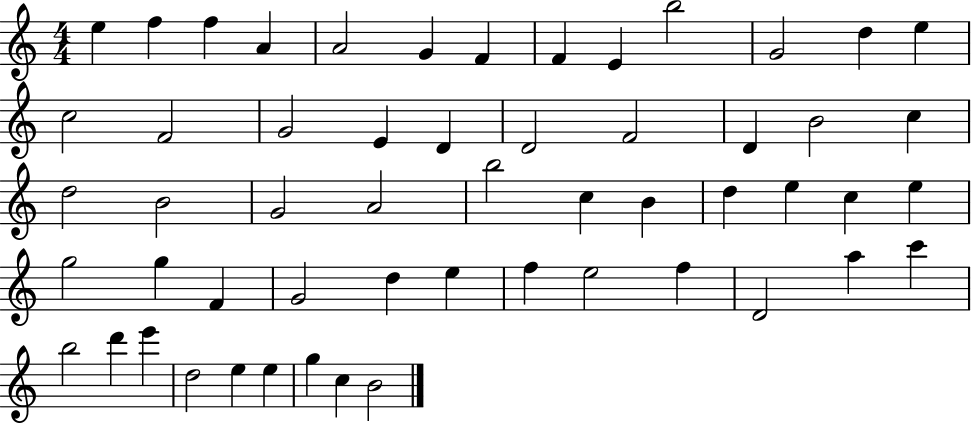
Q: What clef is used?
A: treble